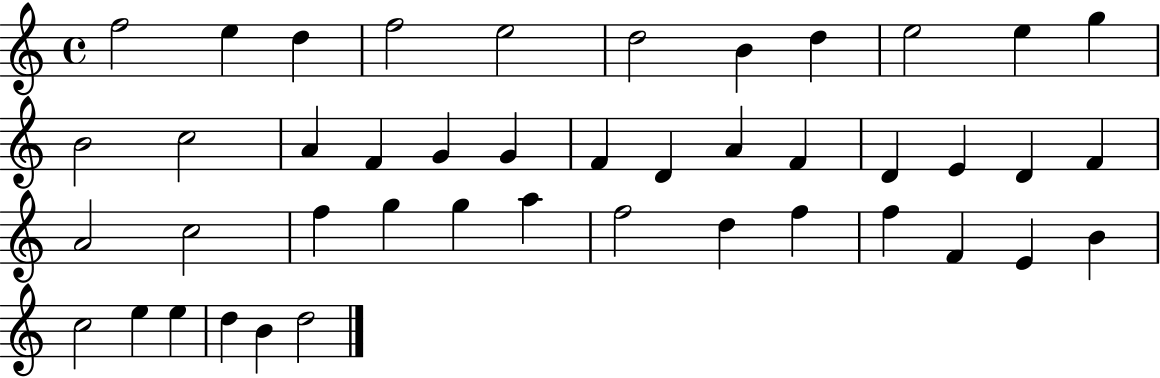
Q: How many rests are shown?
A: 0